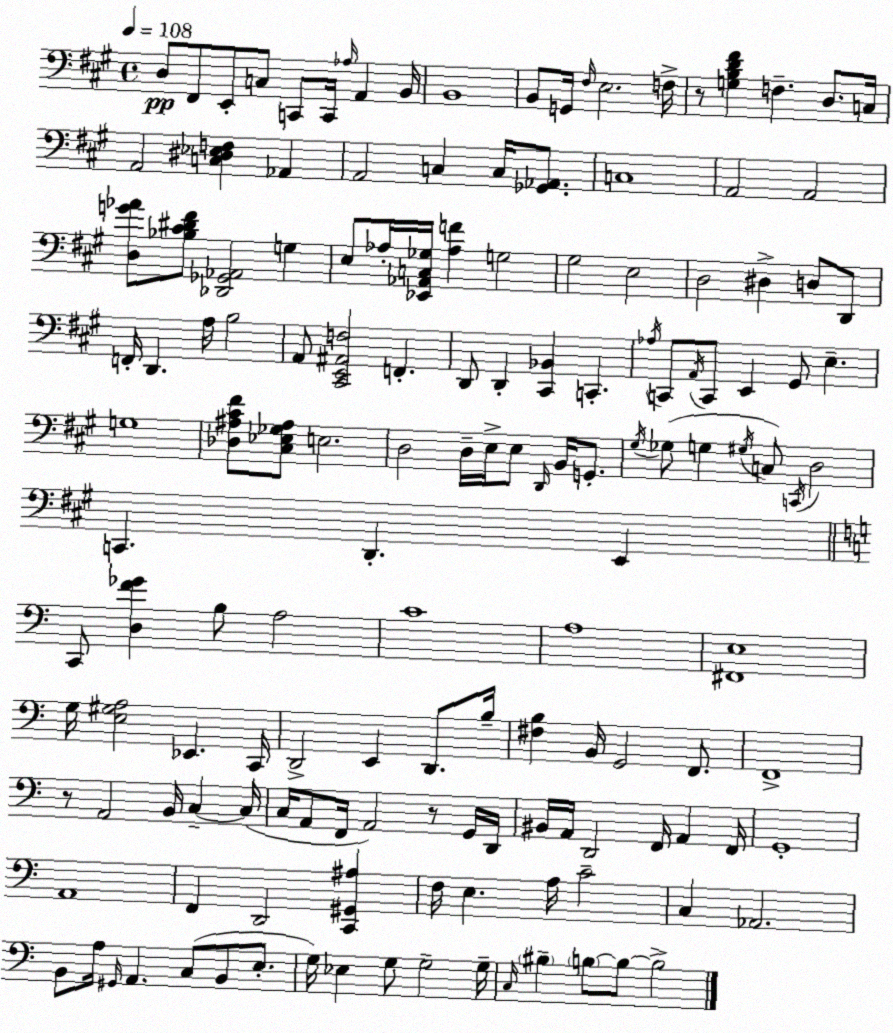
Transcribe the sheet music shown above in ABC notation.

X:1
T:
M:C
L:1/8
Q:1/4=108
K:A clef=bass
!pp!D, F,, .E,, =C, =C,, =C,,/2 {_A,/2} =A,,2 B,,/2 | B,,8 | B,, =G,,/2 {F,/2} E,6 !accent!=F,/2 | z [=G,B,DF]2 !tenuto!=F,3 D,3/2 =C,/2 |
A,,4 [=C,^D,_E,=F,]2 _A,,2 | A,,4 =C,2 =C,/2 [_G,,_A,,]3/2 | =C,8 | A,,4 A,,4 |
[D,=G_A] [_B,C^DF] [_D,,_G,,_A,,]4 =G,2 | E, ._A,/2 [_E,,_A,,=C,_G,]/2 [_A,=F]2 =G,4 | G,4 E,4 | D,4 !accent!^D,2 =D, =D,, |
.=F,,/2 D,,3 A,/2 B,4 | A,, [C,,E,,^A,,=F,]4 .=F,,3 | D,, .D,,2 [C,,_B,,]2 .=C,,3 | {/_A,/2} =C,, {/=A,,/2} =C,, E,,2 G,, !tenuto!E,3 |
=G,8 | [_D,^A,CF] [C,_E,_G,^A,] =E,6 | D,4 !tenuto!D,/2 !accent!E,/2 E, {D,,/2} B,,/2 .=G,,3/2 | {/G,/2} (_G, =G,2 {/^G,/2} =C,) {/=C,,/2} D,4 |
=C,,3 .D,,3 E,,2 ||
K:Am clef=bass
C,, [D,F_G]2 B, A,4 | C8 | A,8 | [^F,,E,]8 |
G,/2 [E,^G,A,]4 _E,,3 C,,/2 | !accent!D,,4 E,,2 D,,3/2 !tenuto!B,/2 | [^F,B,]2 B,,/2 G,,4 =F,,3/2 | !accent!F,,8 |
z A,,4 B,,/2 !tenuto!C,2- (C,/2 | C,/2 A,, F,,/2 A,,4) z G,,/2 D,,/2 | ^B,,/2 A,,/2 D,,4 F,,/2 A,,2 F,,/2 | .G,,8 |
A,,8 | F,,2 D,,4 [C,,^G,,^A,]2 | F,/2 E,3 A,/2 !tenuto!C4 | C,2 _A,,6 |
B,, A,/2 {^G,,/2} A,,3 (C, B,, .E,3/2 | G,/2) _E,2 G, !tenuto!G,4 !tenuto!G,/2 | {C,/2} !tenuto!^B,2 =B,- =B,- !accent!=B,4 |]